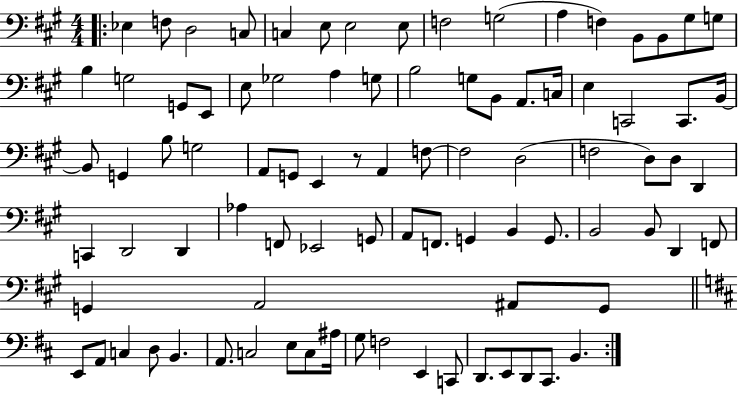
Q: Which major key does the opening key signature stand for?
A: A major